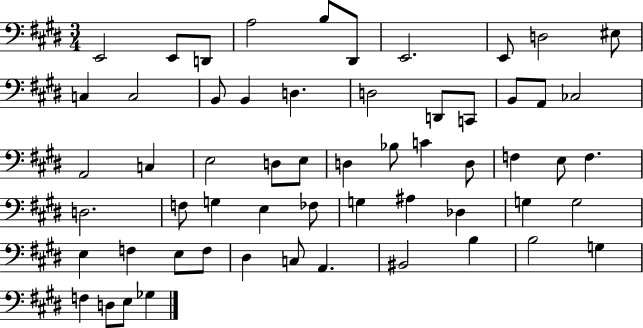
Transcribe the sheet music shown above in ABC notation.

X:1
T:
M:3/4
L:1/8
K:E clef=bass
E,,4 E,, =D,, | A,4 B, D,, | E,,6 | E,, =D,4 ^E, |
=C,2 =C,4 | B,, B,,2 =D,3 | =D,4 =D,, =C,, | B,, A,, _C,4 |
A,,4 =C,2 | E,4 =D, E, | =D,2 _B, =C2 =D, | =F,2 E, =F,3 |
=D,6 | =F, =G,2 E,2 _F, | =G,2 ^A,2 _D,2 | =G,2 =G,4 |
E,2 =F,2 E, =F, | D,2 =C, A,,3 | ^B,,4 =B,2 | B,4 =G,2 |
=F,2 =D, E, _G,2 |]